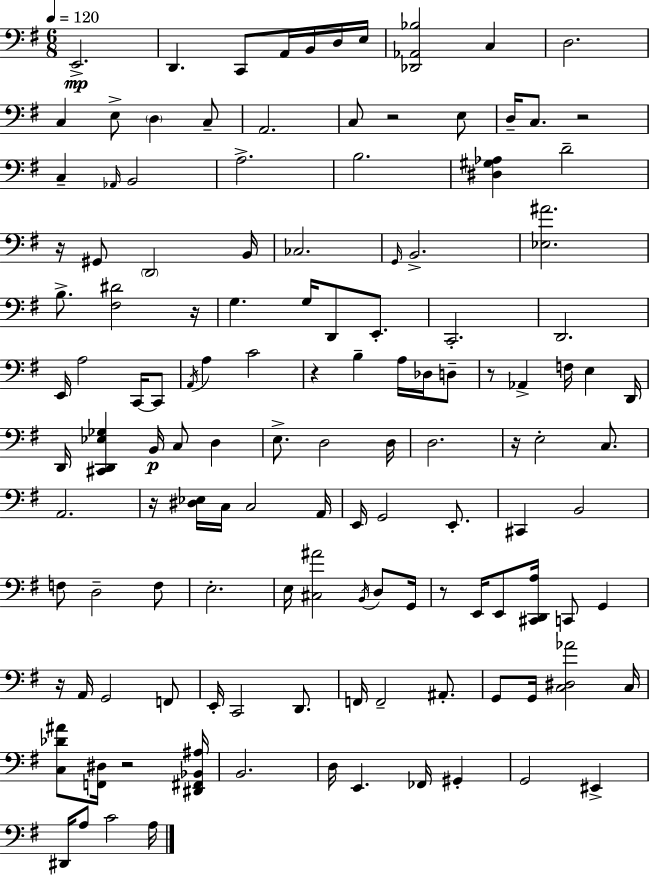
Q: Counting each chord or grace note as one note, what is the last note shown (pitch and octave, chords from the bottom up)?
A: A3